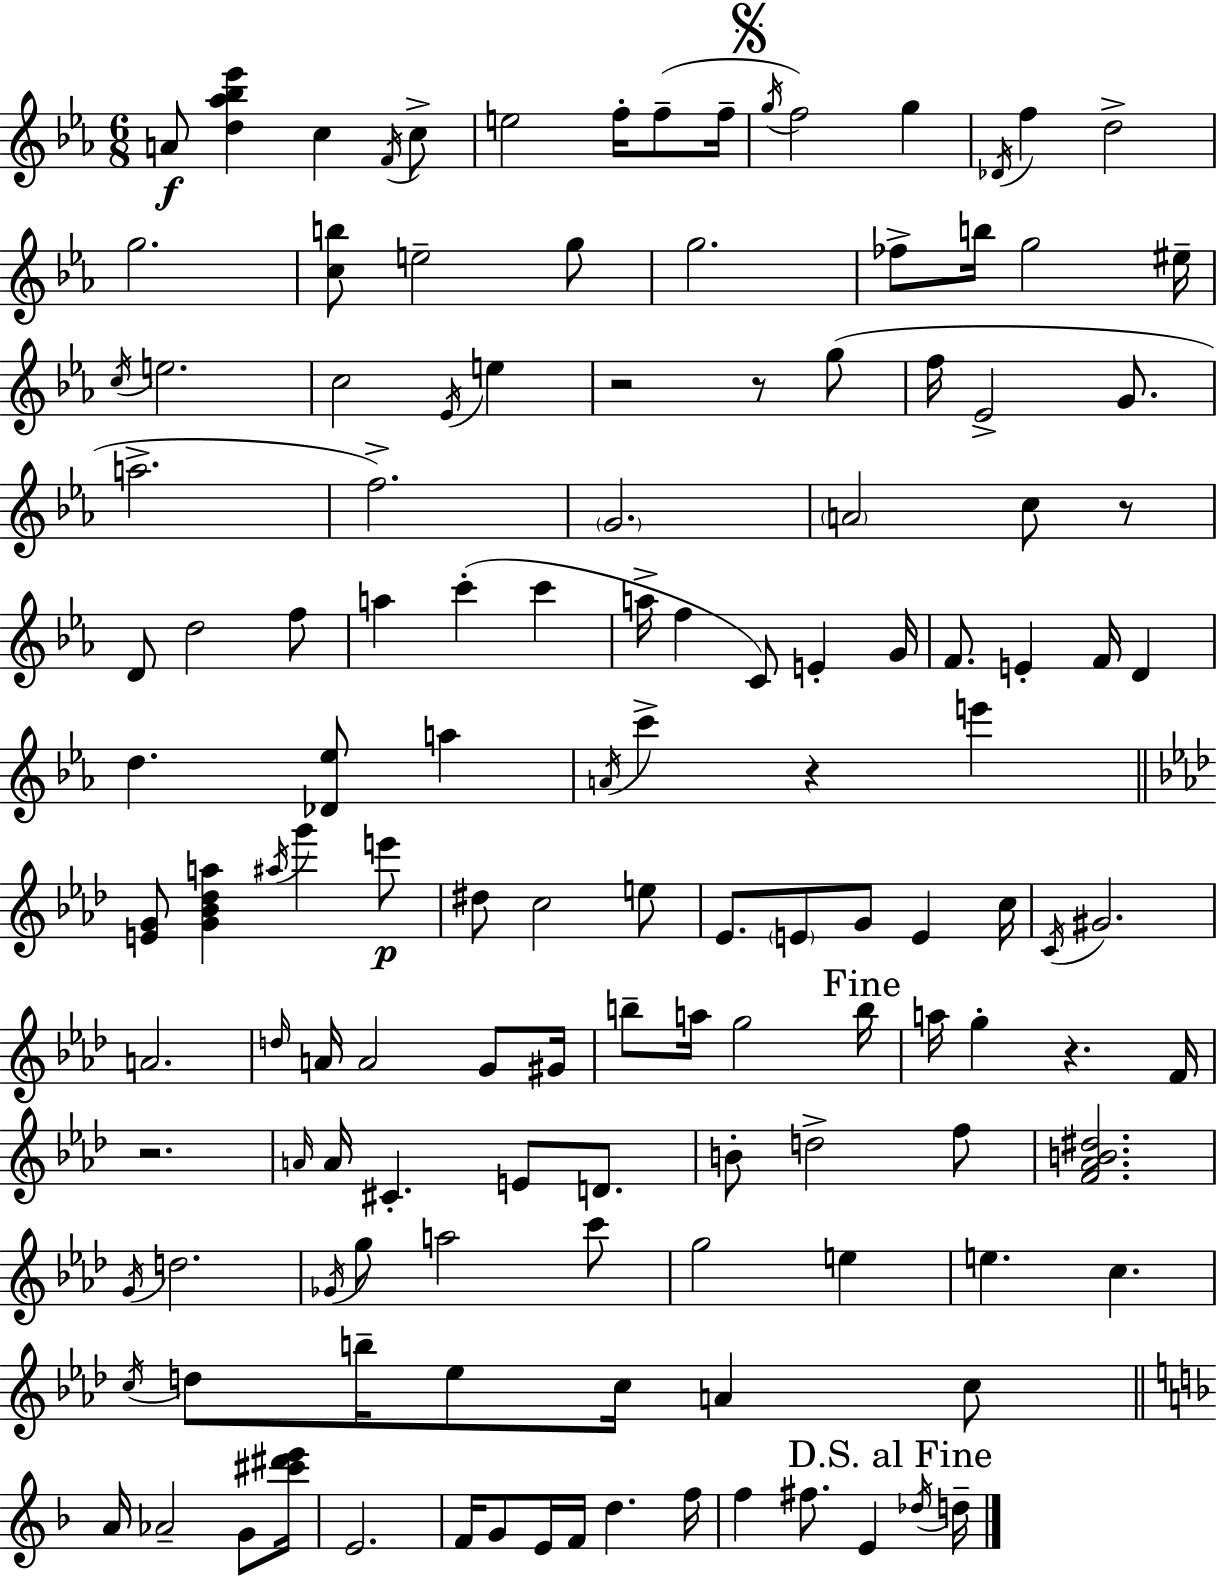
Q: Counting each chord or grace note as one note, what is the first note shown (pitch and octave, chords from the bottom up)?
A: A4